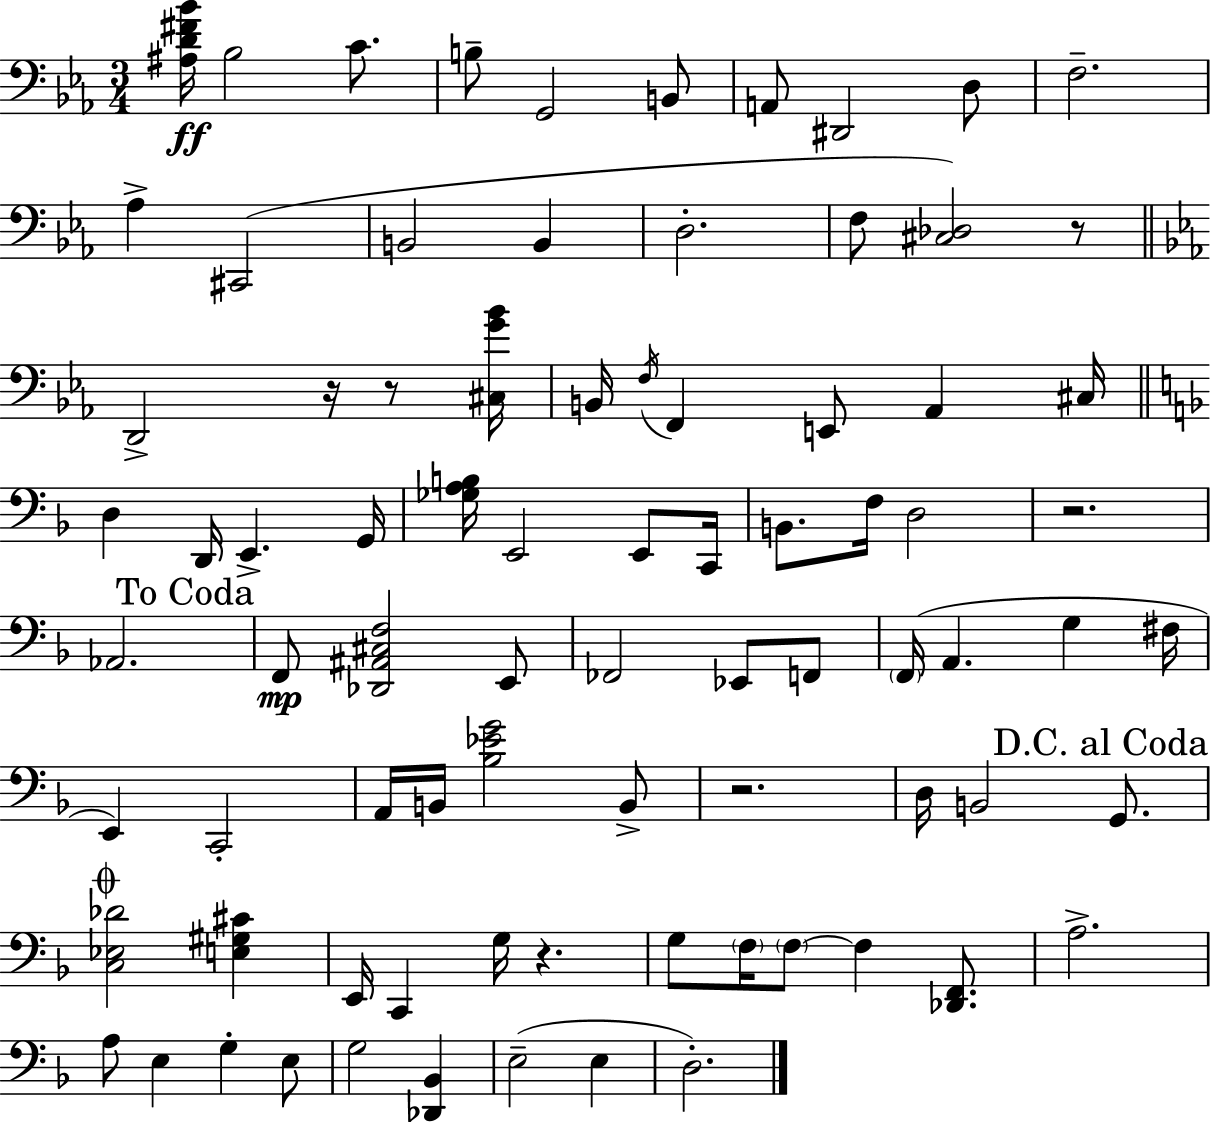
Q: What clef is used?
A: bass